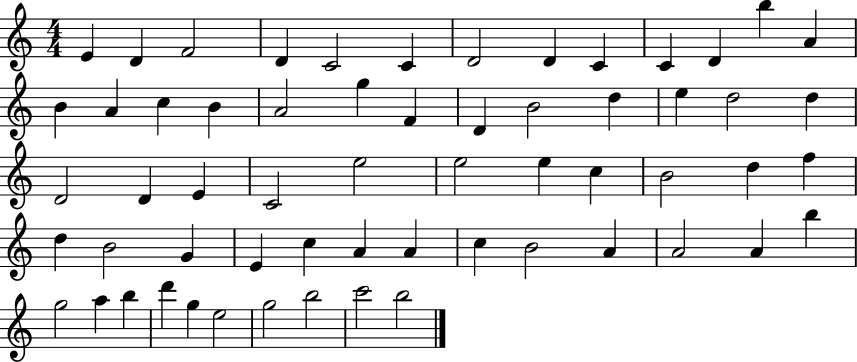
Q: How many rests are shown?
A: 0